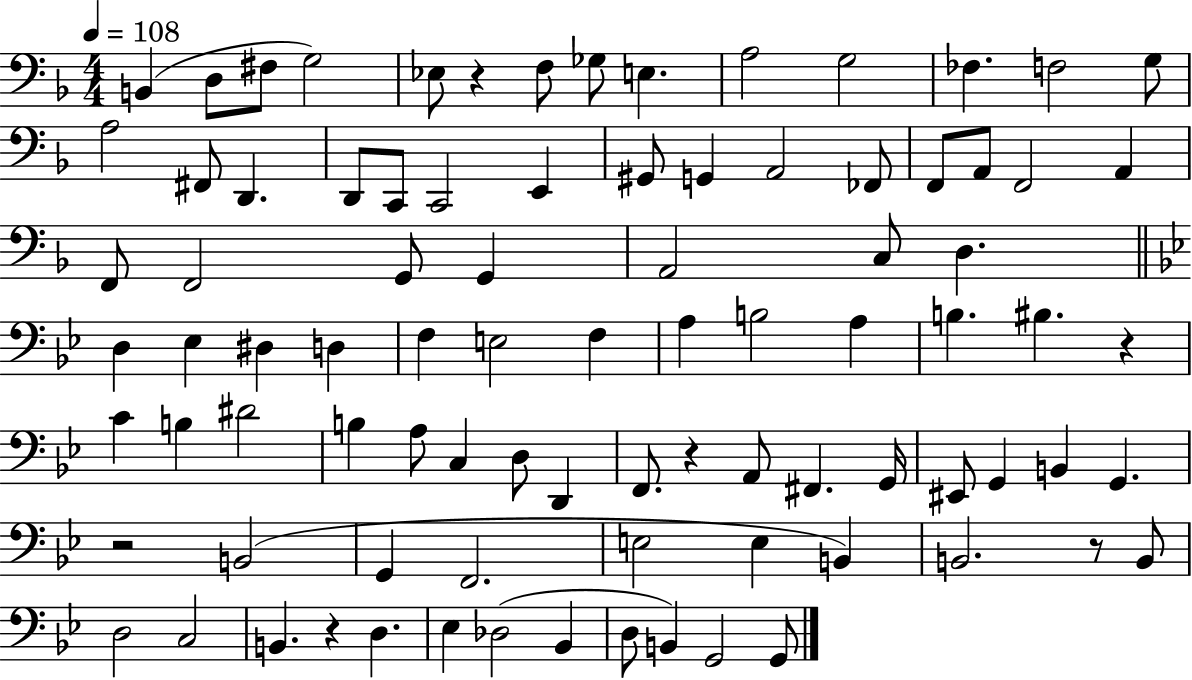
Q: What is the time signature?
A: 4/4